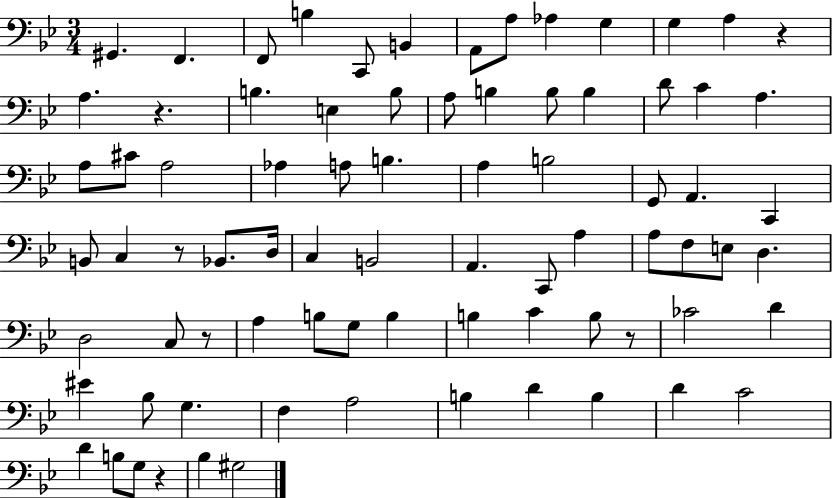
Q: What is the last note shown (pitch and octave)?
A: G#3